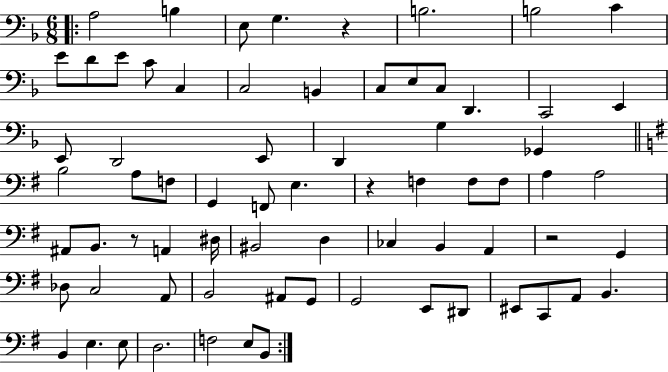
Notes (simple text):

A3/h B3/q E3/e G3/q. R/q B3/h. B3/h C4/q E4/e D4/e E4/e C4/e C3/q C3/h B2/q C3/e E3/e C3/e D2/q. C2/h E2/q E2/e D2/h E2/e D2/q G3/q Gb2/q B3/h A3/e F3/e G2/q F2/e E3/q. R/q F3/q F3/e F3/e A3/q A3/h A#2/e B2/e. R/e A2/q D#3/s B#2/h D3/q Cb3/q B2/q A2/q R/h G2/q Db3/e C3/h A2/e B2/h A#2/e G2/e G2/h E2/e D#2/e E#2/e C2/e A2/e B2/q. B2/q E3/q. E3/e D3/h. F3/h E3/e B2/e